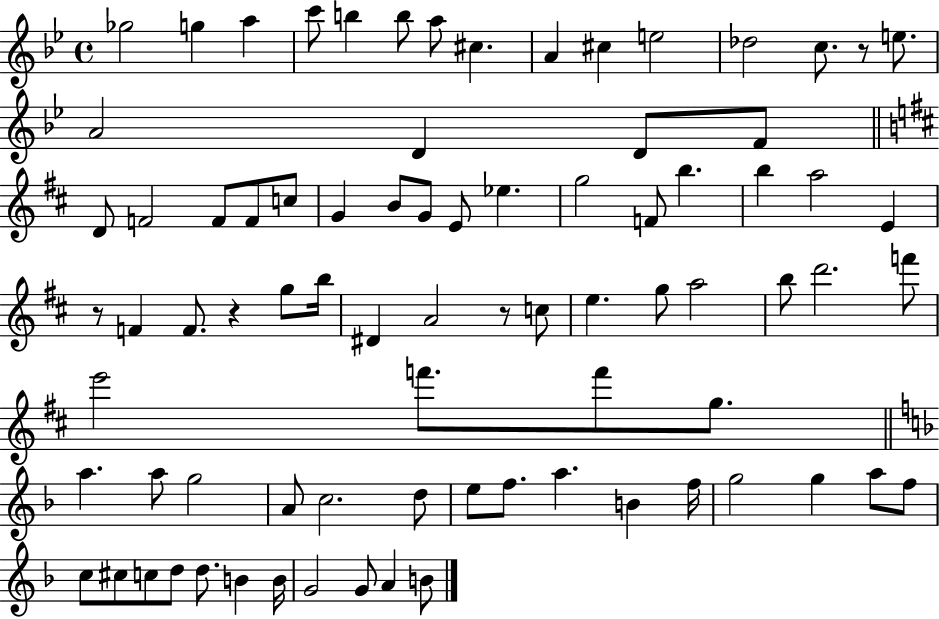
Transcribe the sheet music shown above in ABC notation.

X:1
T:
M:C
L:1/8
K:Bb
_g4 =g2 a2 | c' =b2 =b a ^c3 | A2 ^c2 =e4 | _d4 c3/2 z =e3/2 |
A4 D2 D F ||
K:D
D =F4 =F =F =c | G2 B G E _e3 | g4 =F b3 | b2 a4 E2 |
z =F2 =F3/2 z2 g b/2 | ^D2 A4 z =c | e3 g a4 | b d'6 =f' |
e'4 =f'3/2 =f' g3/2 ||
K:F
a3 a g4 | A c6 d | e f3/2 a3 =B2 f/2 | g4 g2 a f |
c ^c =c d d3/2 =B2 =B/2 | G4 G A2 =B |]